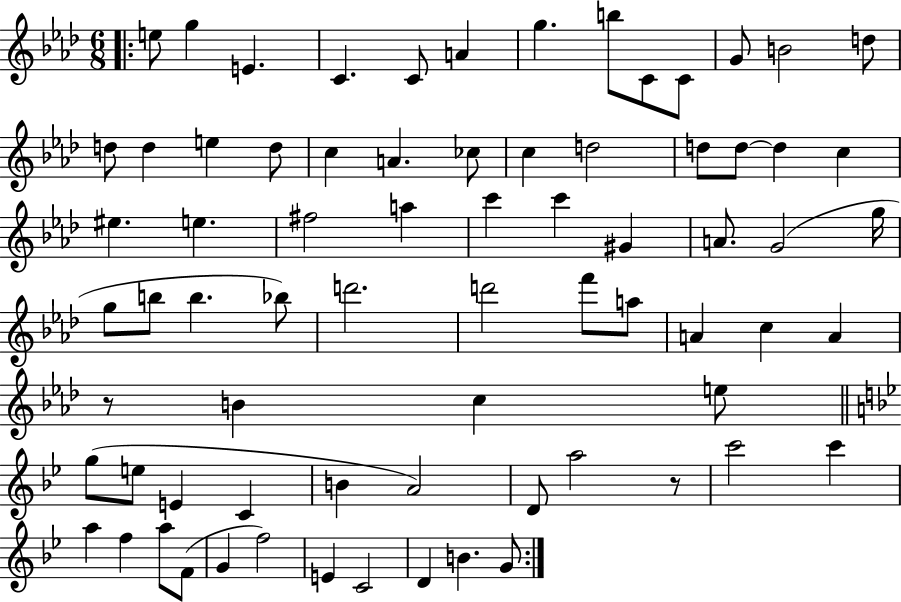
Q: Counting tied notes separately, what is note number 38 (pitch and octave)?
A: B5